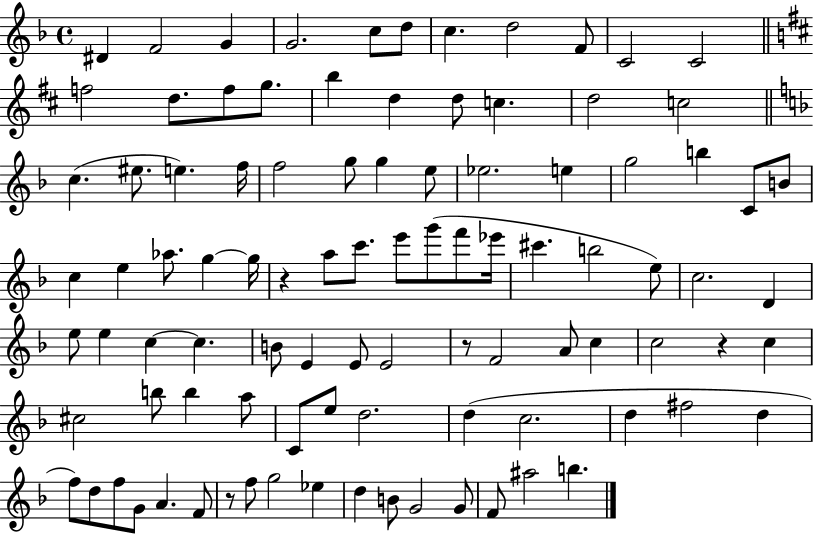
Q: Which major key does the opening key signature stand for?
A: F major